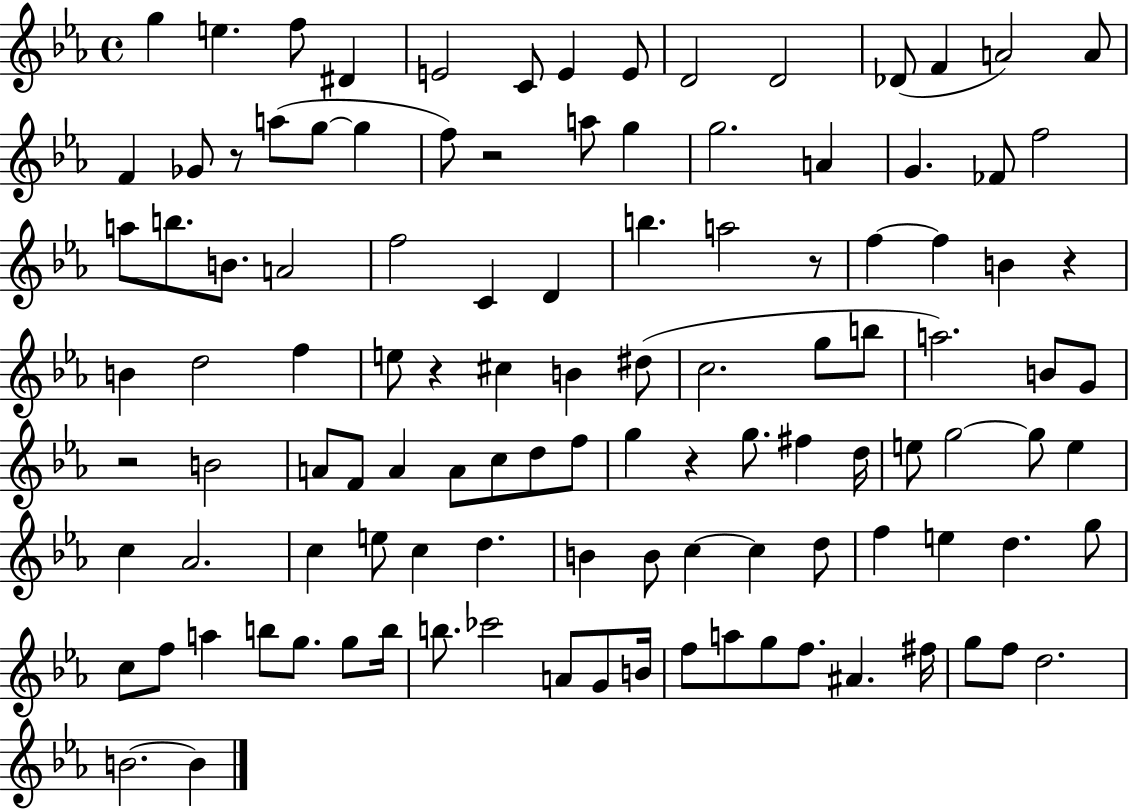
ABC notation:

X:1
T:
M:C
L:1/8
K:Eb
g2 =e3 f ^D2 | =E4 C =E2 =E | D4 D4 | (_D F2 =A4) =A |
F2 _G z (=a =g- =g2 | f) z4 =a g2 | g6 =A2 | G3 _F =f4 |
=a =b3/2 =B3/2 =A4 | f4 C2 D2 | =b3 =a4 z | f2- f2 =B2 z2 |
=B2 d4 f2 | =e z2 ^c2 =B2 (^d | c6 g =b | =a6) =B G |
z4 =B4 | =A F =A2 =A c d f | g2 z2 g3/2 ^f2 d/2 | =e g4- g =e2 |
c2 A6 | c2 =e c2 d3 | =B2 =B c2- c2 d | f2 =e2 d3 g |
c f =a2 =b g3/2 g =b/2 | =b3/2 _c'4 =A G =B/2 | f =a g f3/2 ^A3 ^f/2 | g f d6 |
=B6- =B2 |]